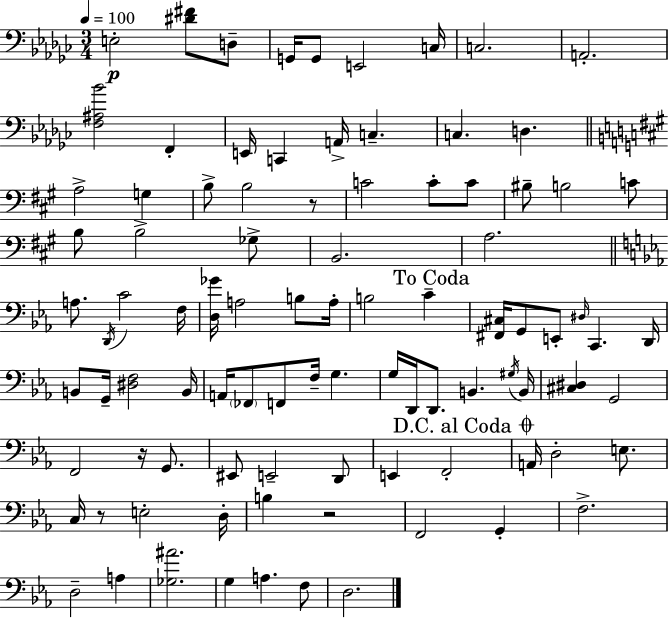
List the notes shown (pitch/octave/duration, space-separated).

E3/h [D#4,F#4]/e D3/e G2/s G2/e E2/h C3/s C3/h. A2/h. [F3,A#3,Bb4]/h F2/q E2/s C2/q A2/s C3/q. C3/q. D3/q. A3/h G3/q B3/e B3/h R/e C4/h C4/e C4/e B#3/e B3/h C4/e B3/e B3/h Gb3/e B2/h. A3/h. A3/e. {D2/s} C4/h F3/s [D3,Gb4]/s A3/h B3/e A3/s B3/h C4/q [F#2,C#3]/s G2/e E2/e {D#3/s} C2/q. D2/s B2/e G2/s [D#3,F3]/h B2/s A2/s Fb2/e F2/e F3/s G3/q. G3/s D2/s D2/e. B2/q. {G#3/s} B2/s [C#3,D#3]/q G2/h F2/h R/s G2/e. E#2/e E2/h D2/e E2/q F2/h A2/s D3/h E3/e. C3/s R/e E3/h D3/s B3/q R/h F2/h G2/q F3/h. D3/h A3/q [Gb3,A#4]/h. G3/q A3/q. F3/e D3/h.